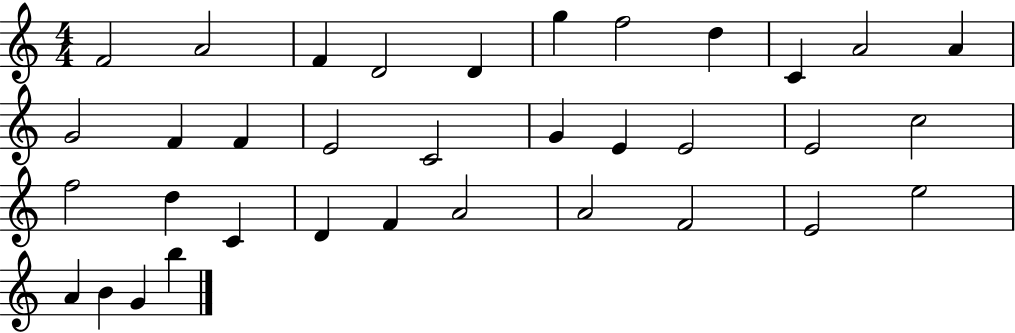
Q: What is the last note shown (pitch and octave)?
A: B5